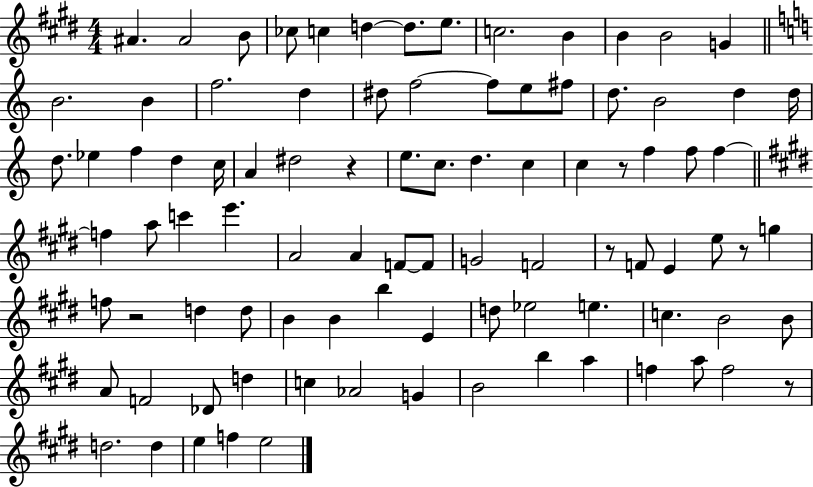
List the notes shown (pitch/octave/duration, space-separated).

A#4/q. A#4/h B4/e Cb5/e C5/q D5/q D5/e. E5/e. C5/h. B4/q B4/q B4/h G4/q B4/h. B4/q F5/h. D5/q D#5/e F5/h F5/e E5/e F#5/e D5/e. B4/h D5/q D5/s D5/e. Eb5/q F5/q D5/q C5/s A4/q D#5/h R/q E5/e. C5/e. D5/q. C5/q C5/q R/e F5/q F5/e F5/q F5/q A5/e C6/q E6/q. A4/h A4/q F4/e F4/e G4/h F4/h R/e F4/e E4/q E5/e R/e G5/q F5/e R/h D5/q D5/e B4/q B4/q B5/q E4/q D5/e Eb5/h E5/q. C5/q. B4/h B4/e A4/e F4/h Db4/e D5/q C5/q Ab4/h G4/q B4/h B5/q A5/q F5/q A5/e F5/h R/e D5/h. D5/q E5/q F5/q E5/h